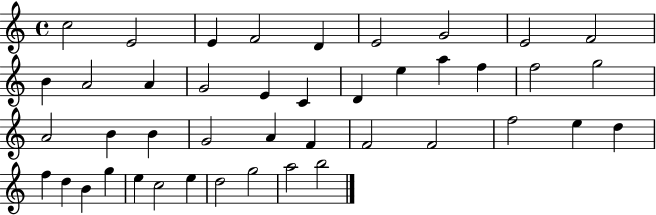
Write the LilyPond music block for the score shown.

{
  \clef treble
  \time 4/4
  \defaultTimeSignature
  \key c \major
  c''2 e'2 | e'4 f'2 d'4 | e'2 g'2 | e'2 f'2 | \break b'4 a'2 a'4 | g'2 e'4 c'4 | d'4 e''4 a''4 f''4 | f''2 g''2 | \break a'2 b'4 b'4 | g'2 a'4 f'4 | f'2 f'2 | f''2 e''4 d''4 | \break f''4 d''4 b'4 g''4 | e''4 c''2 e''4 | d''2 g''2 | a''2 b''2 | \break \bar "|."
}